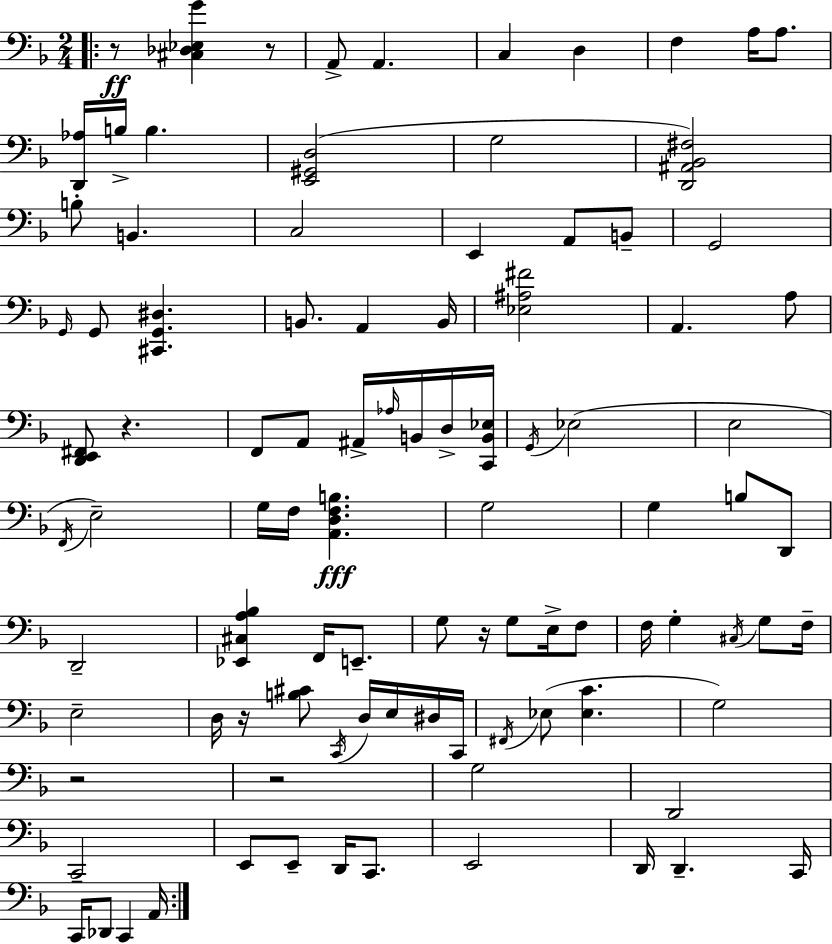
X:1
T:
M:2/4
L:1/8
K:Dm clef=bass
|: !ff!z [^C,_D,_E,G]2 z | !accent!A,, A,,3 | C,2 D,2 | F,2 A,/2 A,3/2 |
[D,,_A,]/2 !accent!=B,/2 =B,3 | ([E,,^G,,D,]4 | G,4 | [D,,^A,,B,,^F,]4) |
.=B, =B,,3 | C,4 | E,,2 A,, !tenuto!=B,, | G,,4 |
{G,,/2} G,, [^C,,G,,^D,]3 | =B,,3/2 A,,2 =B,,/2 | [_E,^A,^F]4 | A,,3 A, |
[D,,E,,^F,,] z3 | F,, A,, !accent!^A,,/2 {_A,/2} =B,,/2 !accent!D,/2 [C,,=B,,_E,]/2 | {/G,,/2} (_E,4 | E,4 |
{/F,,/2} !tenuto!E,4) | G,/2 F,/2 !fff![A,,D,F,=B,]3 | G,4 | G,2 =B, D,, |
!tenuto!D,,4 | [_E,,^C,A,B,]2 F,,/2 !tenuto!=E,,3/2 | G, z/2 G, !accent!E,/2 F, | F,/2 .G,2 {/^C,/2} G, !tenuto!F,/2 |
!tenuto!E,4 | D,/2 z/2 [=B,^C] {/=C,,/2} D,/2 E,/2 ^D,/2 =C,,/2 | {/^F,,/2} (_E, [_E,C]3 | G,4) |
z4 | z4 | G,4 | D,,4 |
!tenuto!C,,4 | E,, !tenuto!E,, D,,/2 C,,3/2 | E,,4 | D,,/2 !tenuto!D,,3 C,,/2 |
C,,/2 _D,, C,,2 A,,/2 :|